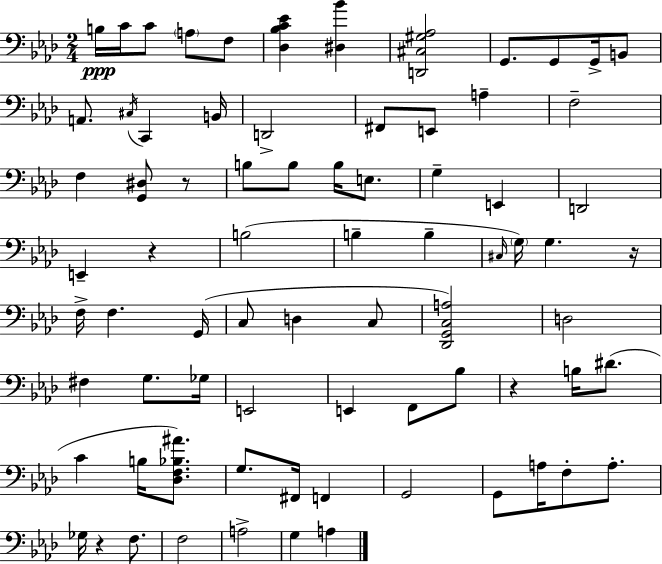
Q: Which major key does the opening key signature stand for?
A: Ab major